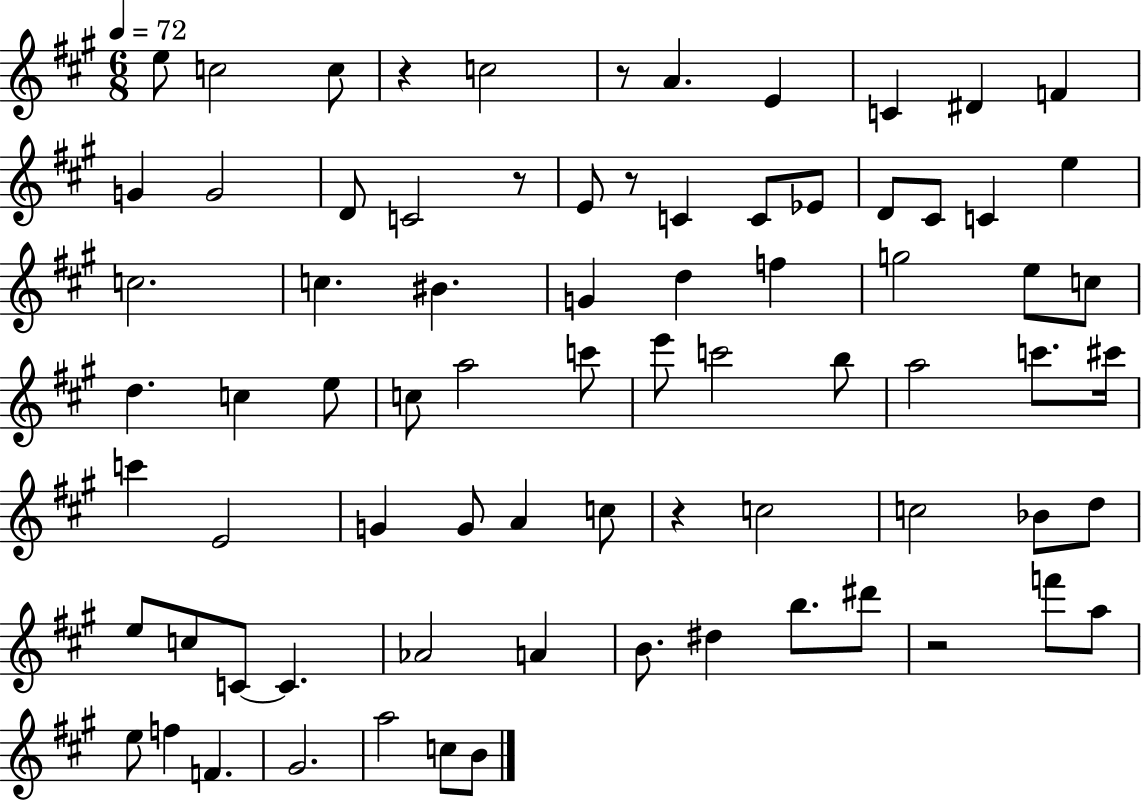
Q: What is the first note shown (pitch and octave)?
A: E5